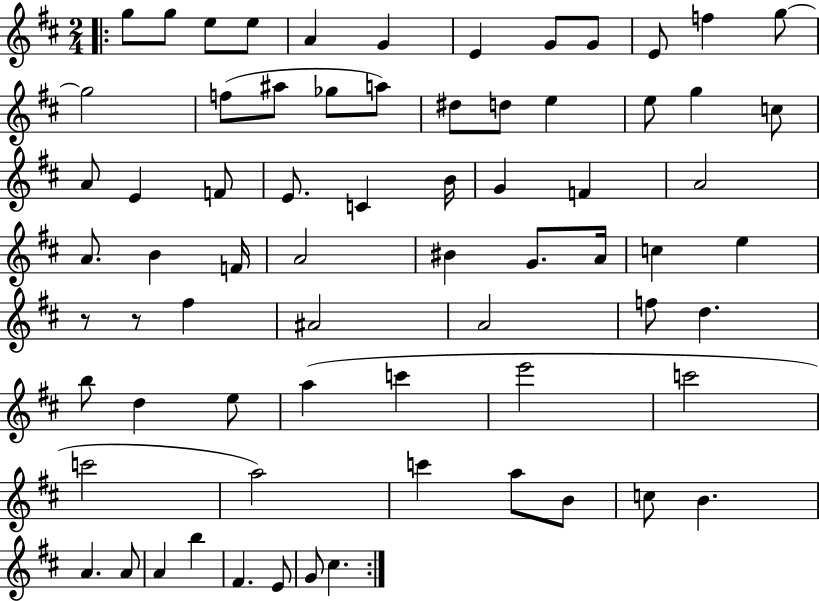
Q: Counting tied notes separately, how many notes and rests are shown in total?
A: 70